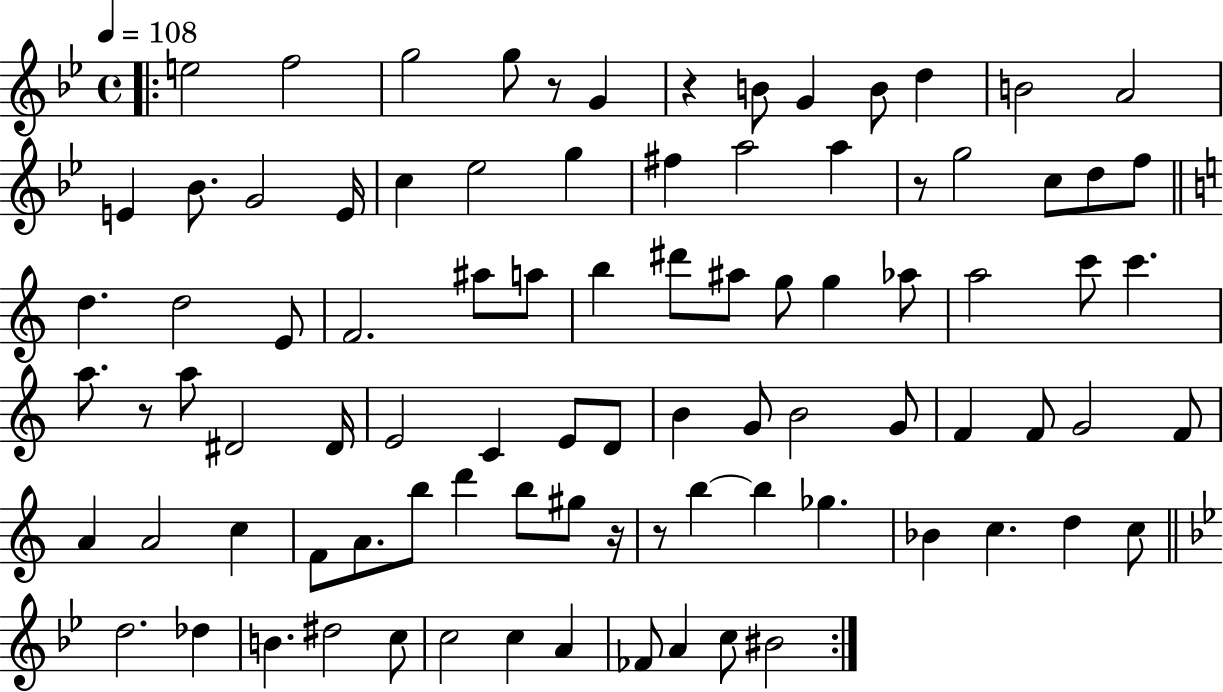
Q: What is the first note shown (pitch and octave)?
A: E5